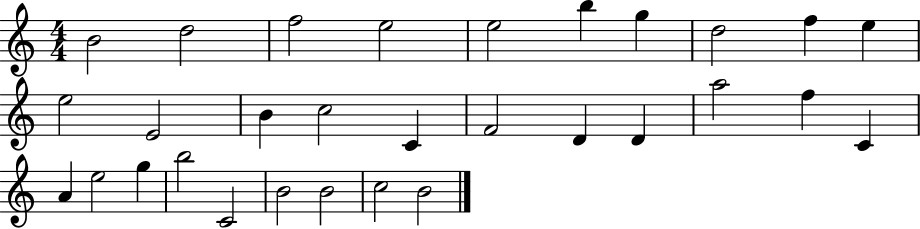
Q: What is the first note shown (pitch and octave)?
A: B4